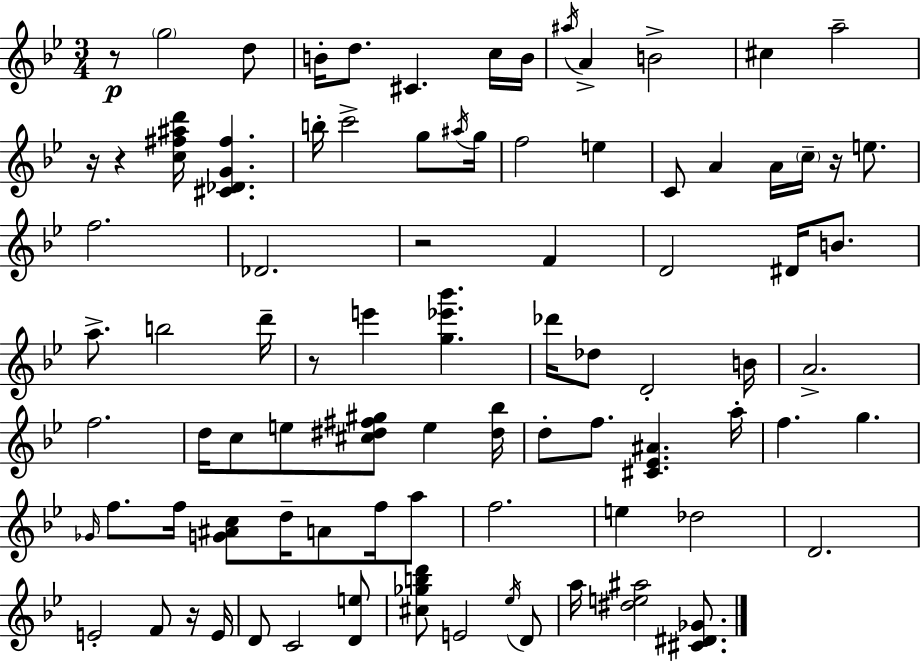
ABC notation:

X:1
T:
M:3/4
L:1/8
K:Gm
!p!z g4 d | .=B/2 d3/2 ^C3 =c/2 =B/2 | {/^a/2} !accent!=A2 !accent!=B4 | ^c2 !tenuto!a4 |
z/2 z2 [c^f^ad']/2 [^C_DG^f]3 | .=b/2 !accent!c'4 g {/^a/2} g/2 | f4 =e2 | C A2 A/2 !tenuto!c/2 z/2 =e3/2 |
f6 | _D6 | z4 F2 | D4 ^D/2 =B3/2 |
!accent!a3/2 =b4 !tenuto!d'/2 | z =e'2 [g_e'b']3 | _d'/2 _d .=D4 =B/2 | !accent!A6 |
f6 | d/2 c =e [^c^d^f^g] =e2 [^db]/2 | .d f3/2 [^CE^A]3 .=a/2 | f3 g3 |
{_G/2} f3/2 f/2 [=G^Ac] !tenuto!d/2 =A f/2 =a | f6 | =e2 _d4 | D6 |
.=E4 F z/2 =E/2 | D C4 [D=e] | [^c_g=bd'] =E4 {/_e/2} D | a/2 [^d=e^a]4 [^C^D_G]3/2 |]